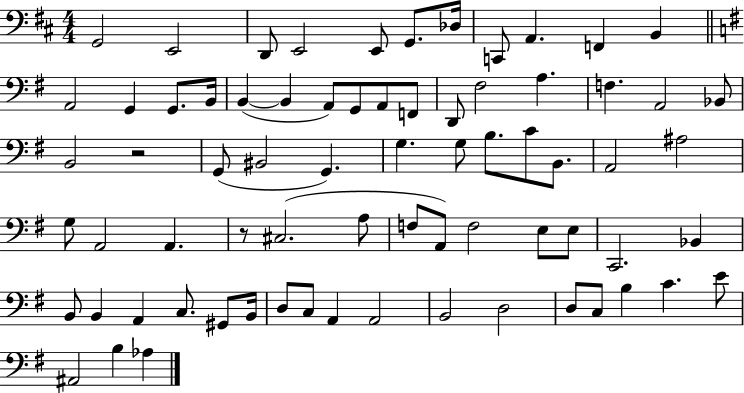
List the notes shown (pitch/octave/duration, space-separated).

G2/h E2/h D2/e E2/h E2/e G2/e. Db3/s C2/e A2/q. F2/q B2/q A2/h G2/q G2/e. B2/s B2/q B2/q A2/e G2/e A2/e F2/e D2/e F#3/h A3/q. F3/q. A2/h Bb2/e B2/h R/h G2/e B#2/h G2/q. G3/q. G3/e B3/e. C4/e B2/e. A2/h A#3/h G3/e A2/h A2/q. R/e C#3/h. A3/e F3/e A2/e F3/h E3/e E3/e C2/h. Bb2/q B2/e B2/q A2/q C3/e. G#2/e B2/s D3/e C3/e A2/q A2/h B2/h D3/h D3/e C3/e B3/q C4/q. E4/e A#2/h B3/q Ab3/q